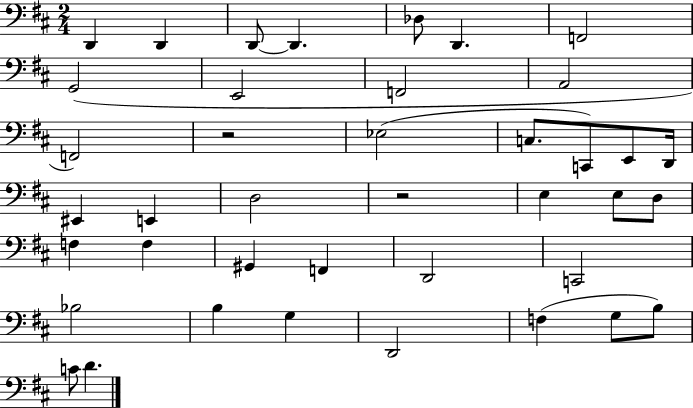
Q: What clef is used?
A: bass